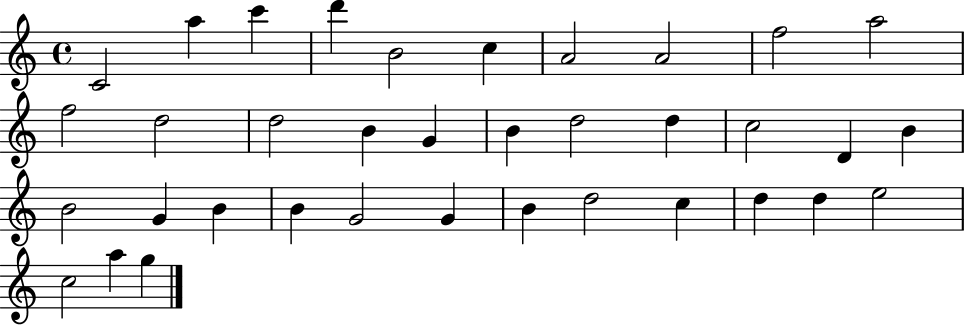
X:1
T:
M:C
L:1/8
K:C
C4 a2 c'2 | d'2 B4 c2 | A4 A4 | f4 a4 |
f4 d4 | d4 B2 G2 | B2 d4 d2 | c4 D2 B2 |
B4 G2 B2 | B2 G4 G2 | B2 d4 c2 | d2 d2 e4 |
c4 a2 g2 |]